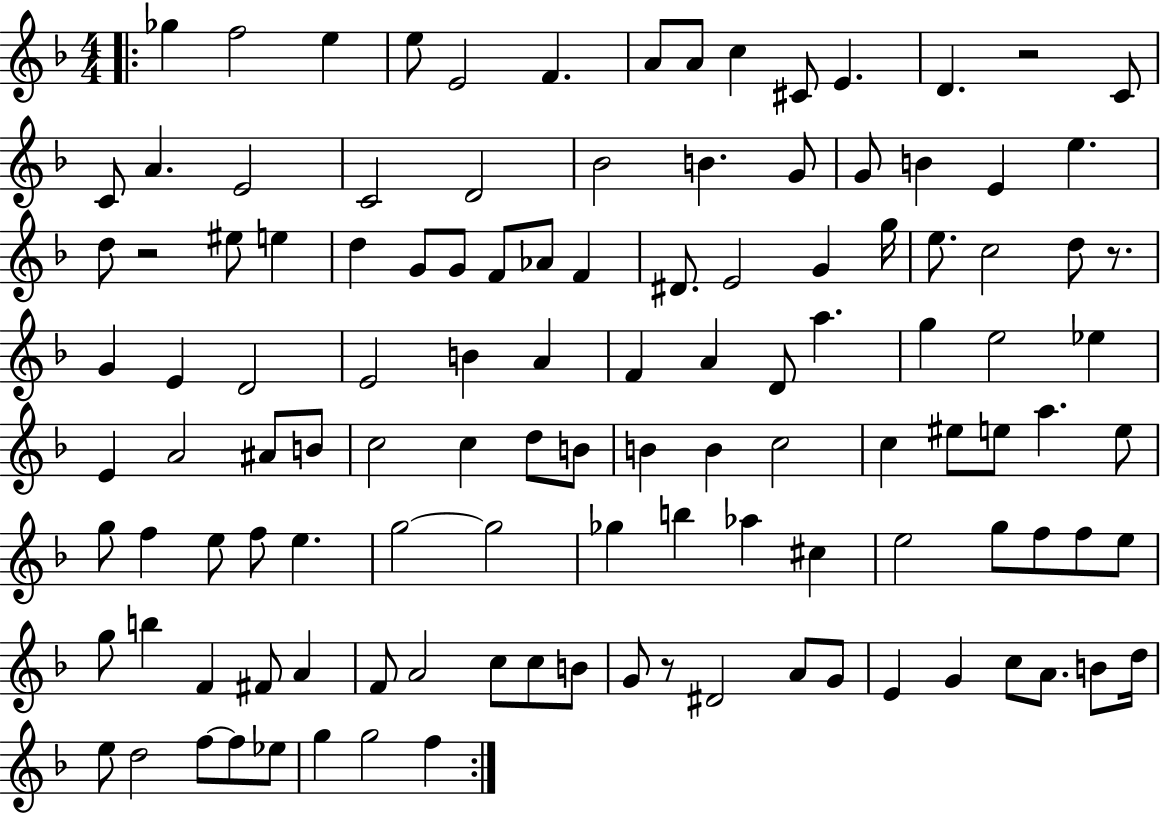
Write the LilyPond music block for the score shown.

{
  \clef treble
  \numericTimeSignature
  \time 4/4
  \key f \major
  \repeat volta 2 { \bar ".|:" ges''4 f''2 e''4 | e''8 e'2 f'4. | a'8 a'8 c''4 cis'8 e'4. | d'4. r2 c'8 | \break c'8 a'4. e'2 | c'2 d'2 | bes'2 b'4. g'8 | g'8 b'4 e'4 e''4. | \break d''8 r2 eis''8 e''4 | d''4 g'8 g'8 f'8 aes'8 f'4 | dis'8. e'2 g'4 g''16 | e''8. c''2 d''8 r8. | \break g'4 e'4 d'2 | e'2 b'4 a'4 | f'4 a'4 d'8 a''4. | g''4 e''2 ees''4 | \break e'4 a'2 ais'8 b'8 | c''2 c''4 d''8 b'8 | b'4 b'4 c''2 | c''4 eis''8 e''8 a''4. e''8 | \break g''8 f''4 e''8 f''8 e''4. | g''2~ g''2 | ges''4 b''4 aes''4 cis''4 | e''2 g''8 f''8 f''8 e''8 | \break g''8 b''4 f'4 fis'8 a'4 | f'8 a'2 c''8 c''8 b'8 | g'8 r8 dis'2 a'8 g'8 | e'4 g'4 c''8 a'8. b'8 d''16 | \break e''8 d''2 f''8~ f''8 ees''8 | g''4 g''2 f''4 | }
}